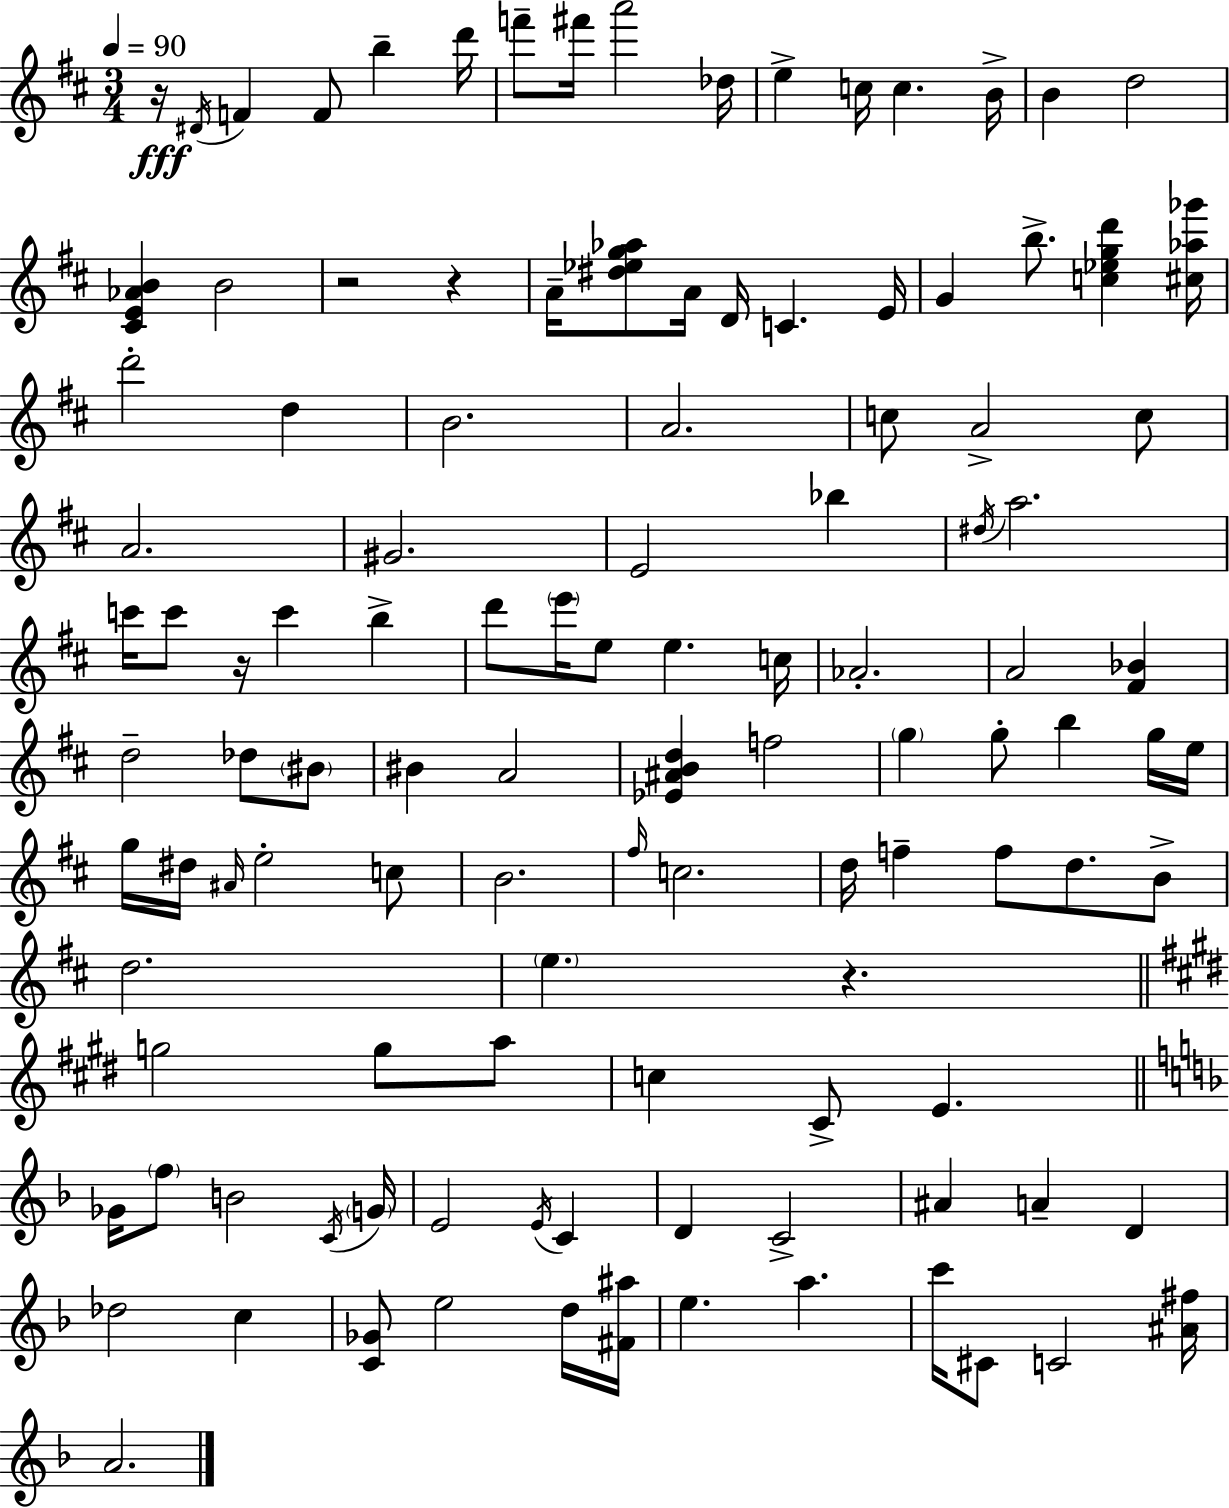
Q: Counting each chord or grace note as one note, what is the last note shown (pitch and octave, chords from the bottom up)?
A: A4